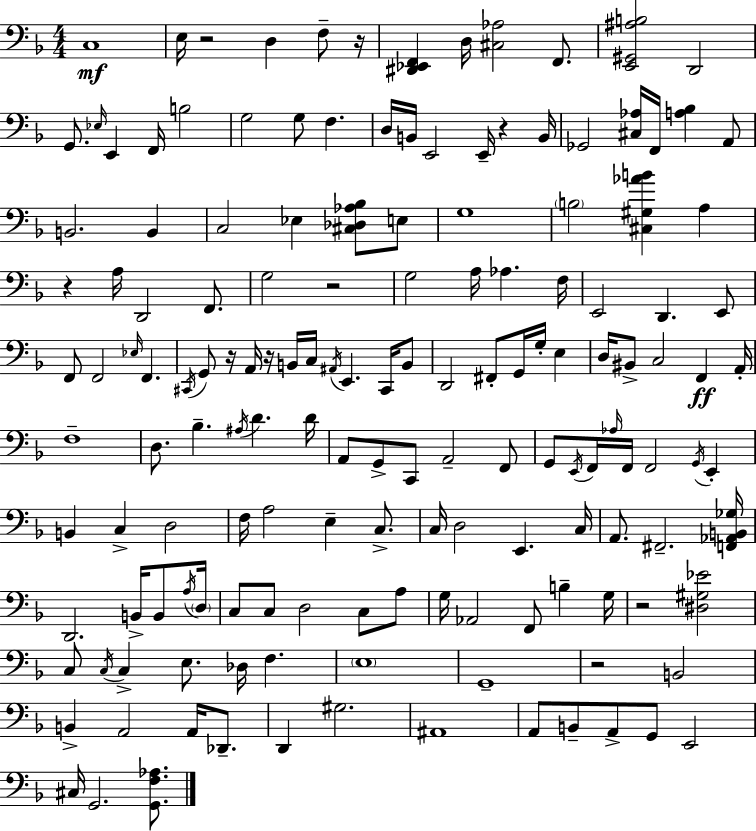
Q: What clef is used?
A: bass